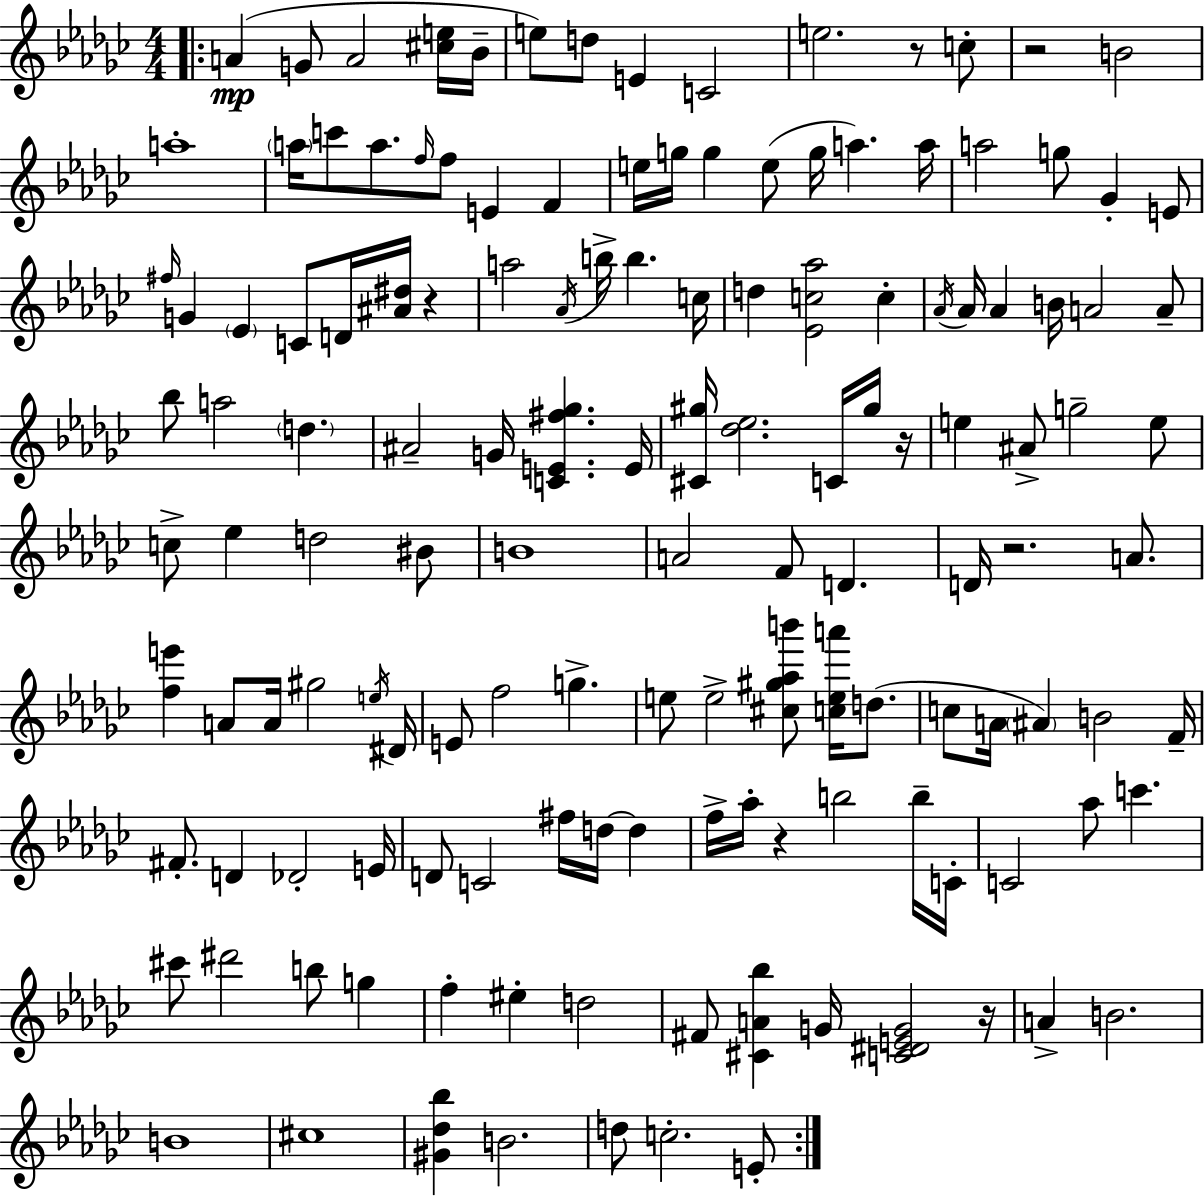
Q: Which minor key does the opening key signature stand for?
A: Eb minor